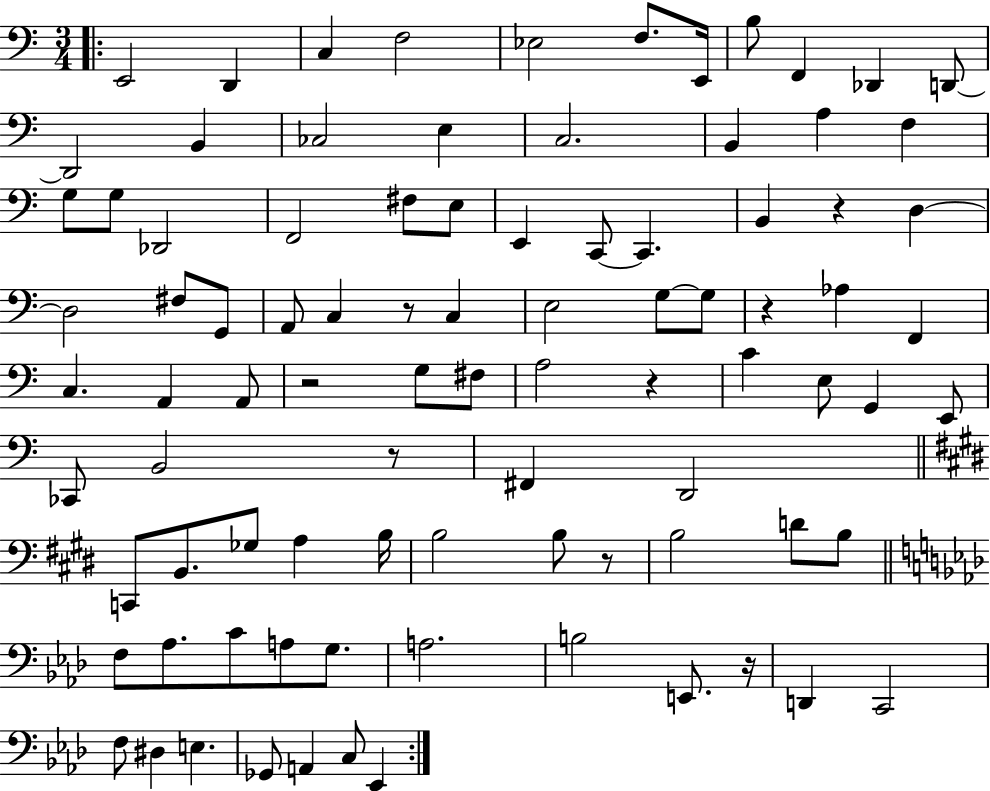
X:1
T:
M:3/4
L:1/8
K:C clef=bass
|: E,,4 D,,2 | C,2 F,4 | _E,4 F,3/2 =E,,/2 | B, F,,2 _D,,2 =D,,- |
D,,4 B,,2 | _C,4 E,2 | C,6 | B,,2 A,2 F,2 |
G, G, _D,,4 | F,,4 ^F, E, | E,,2 C,,- C,,3 | B,,2 z2 D,2- |
D,4 ^F, G,, | A,, C,2 z C,2 | E,4 G,- G, | z2 _A,2 F,,2 |
C,3 A,,2 A,, | z4 G, ^F, | A,4 z2 | C2 E, G,,2 E,, |
_C,, B,,4 z | ^F,,2 D,,4 ||
K:E clef=bass
=C,, B,,3/2 _G, A,2 B,/2 | B,4 B, z | B,4 =D B, ||
K:Ab clef=bass
F, A,3/2 C =A, G,3/2 | =A,6 | =B,4 =E,,3/2 z/2 | =D,,2 C,,4 |
F, ^D,2 =E,3 | _G,, =A,,2 C, E,,2 :|